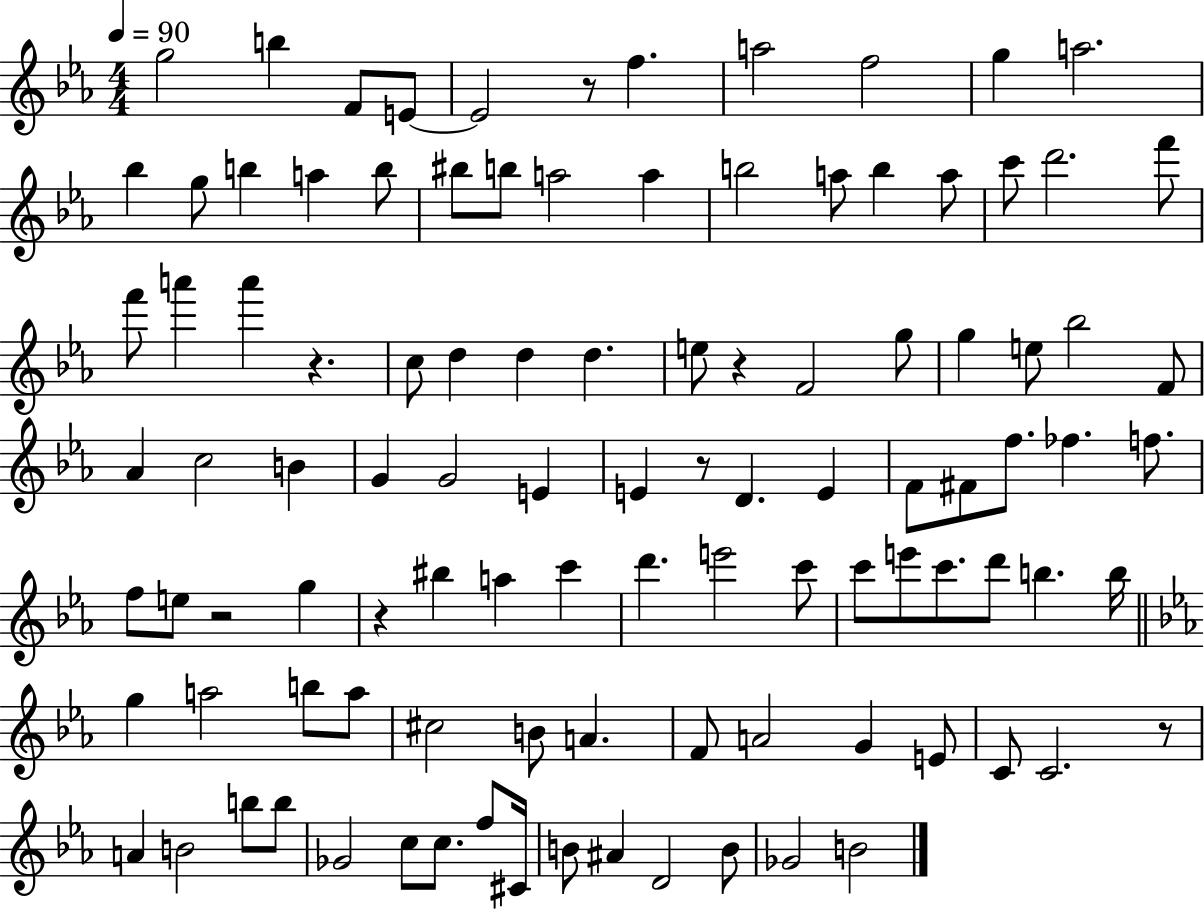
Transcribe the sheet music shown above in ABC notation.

X:1
T:
M:4/4
L:1/8
Q:1/4=90
K:Eb
g4 =b2 F =E- | =E4 z f3 | =a4 f4 | g2 =a6 |
b2 g =b2 =a2 =b | ^b =b =a4 =a2 | =b4 =a =b2 =a | c' d'6 f' |
f' =a'2 =a'2 z3 | c d2 d2 d3 | =e z2 F4 g | g2 =e b4 F |
A2 c4 =B2 | G2 G4 =E2 | =E2 z D3 =E2 | F ^F =f3/2 _f3 =f3/2 |
f =e z4 g2 | z2 ^b2 =a2 c'2 | d'3 =e'4 c' | c' =e' c'3/2 d' =b3 =b/2 ||
K:Cm
g2 =a4 =b =a | ^c4 =B =A3 | F =A4 G2 =E | C C6 z |
=A2 =B4 =b =b | _G4 c c3/2 f ^C/2 | =B ^A2 D4 =B | _G4 =B4 |]